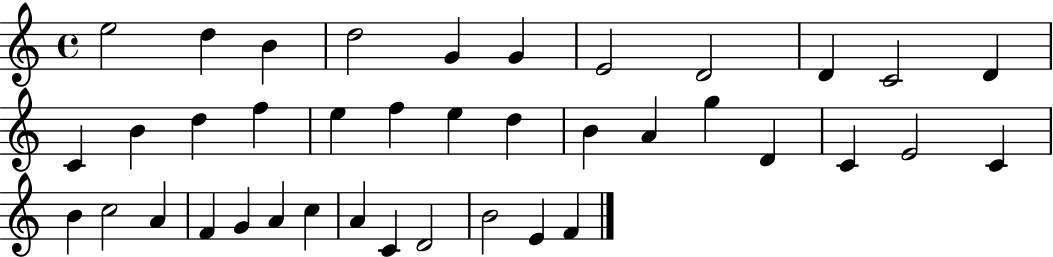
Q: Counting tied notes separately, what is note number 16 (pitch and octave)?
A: E5